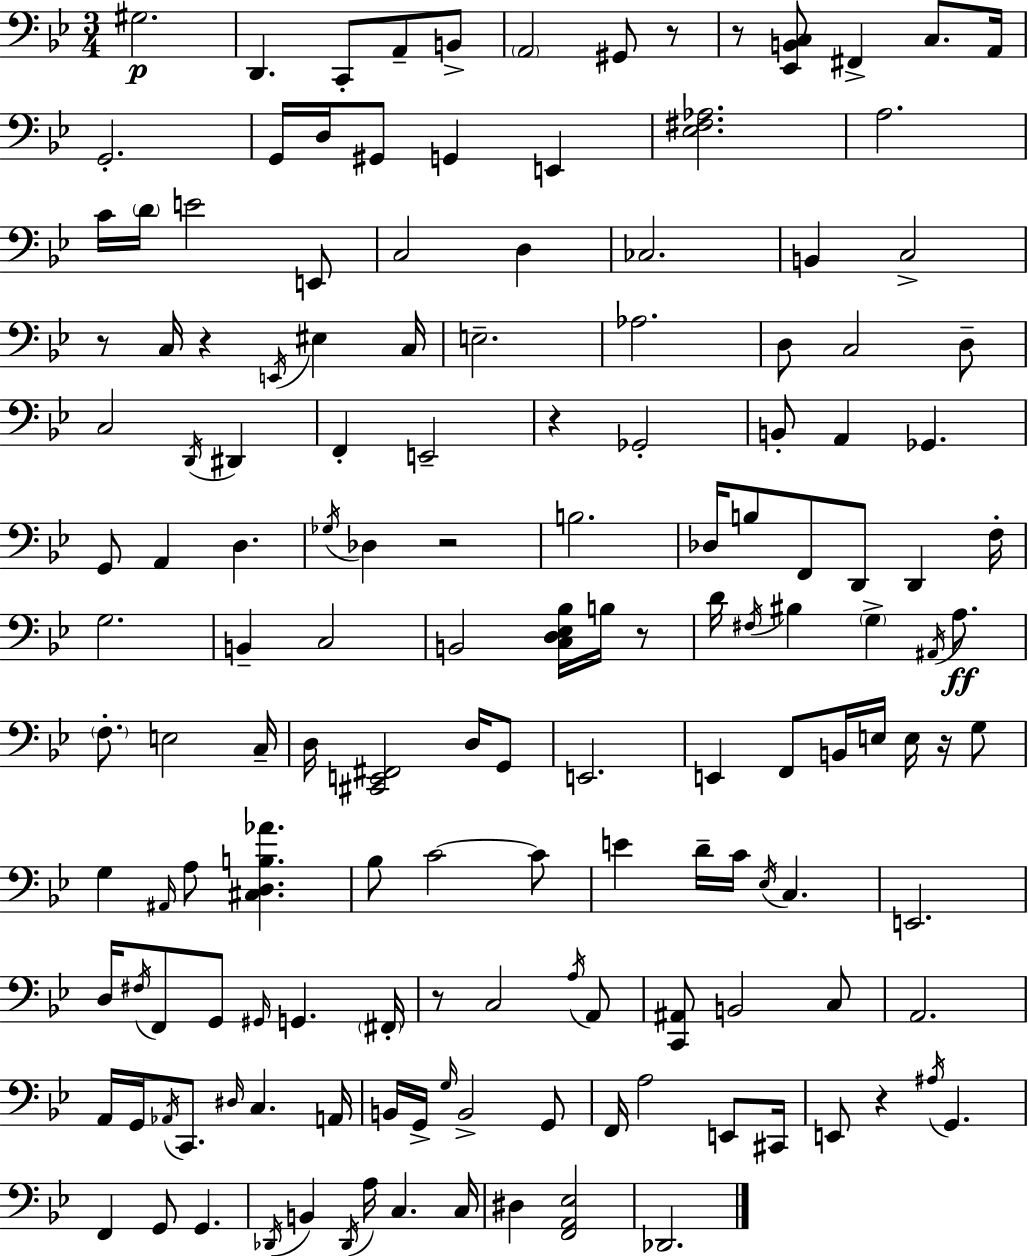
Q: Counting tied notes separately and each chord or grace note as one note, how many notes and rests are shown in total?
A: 152